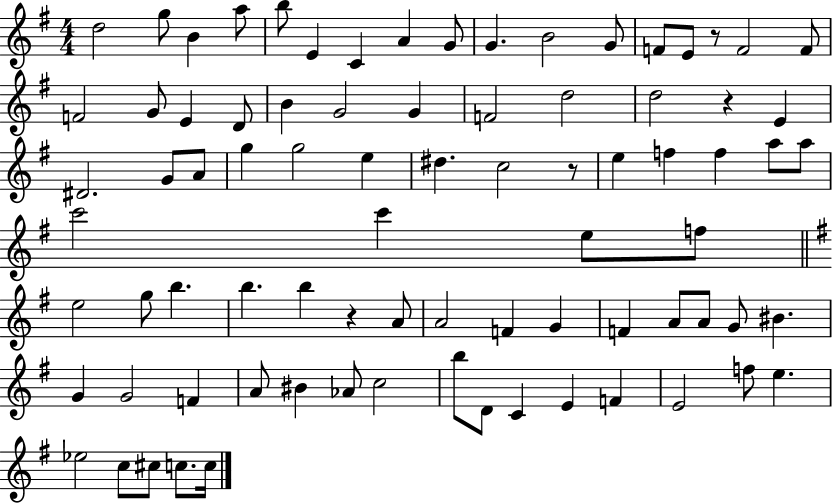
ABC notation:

X:1
T:
M:4/4
L:1/8
K:G
d4 g B2 a | b E2 C2 A2 G | G3 B4 G | =F E z =F4 =F |
=F4 G E2 D | B2 G4 G2 | =F4 d4 | d4 z2 E2 |
^D6 G A | g2 g4 e2 | ^d3 c4 z | e2 =f2 =f2 a a |
c'4 c'2 e =f ||
K:G
e4 g b3 | b3 b2 z2 A | A4 =F2 G2 | =F2 A A G ^B3 |
G2 G4 =F2 | A ^B2 _A c4 | b D C2 E2 =F2 | E4 =f e3 |
_e4 c ^c =c3/2 =c/2 |]